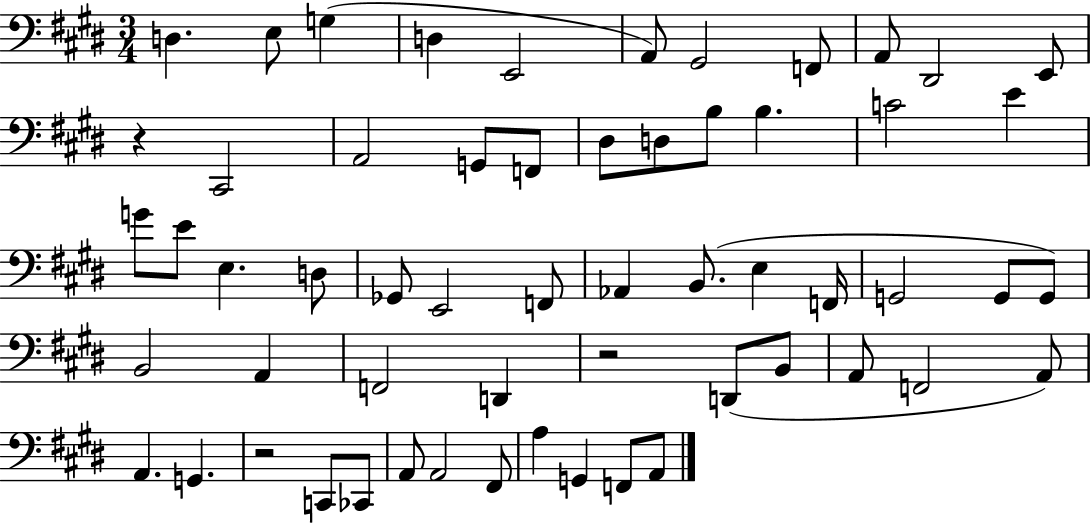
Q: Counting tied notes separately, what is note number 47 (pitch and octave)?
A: C2